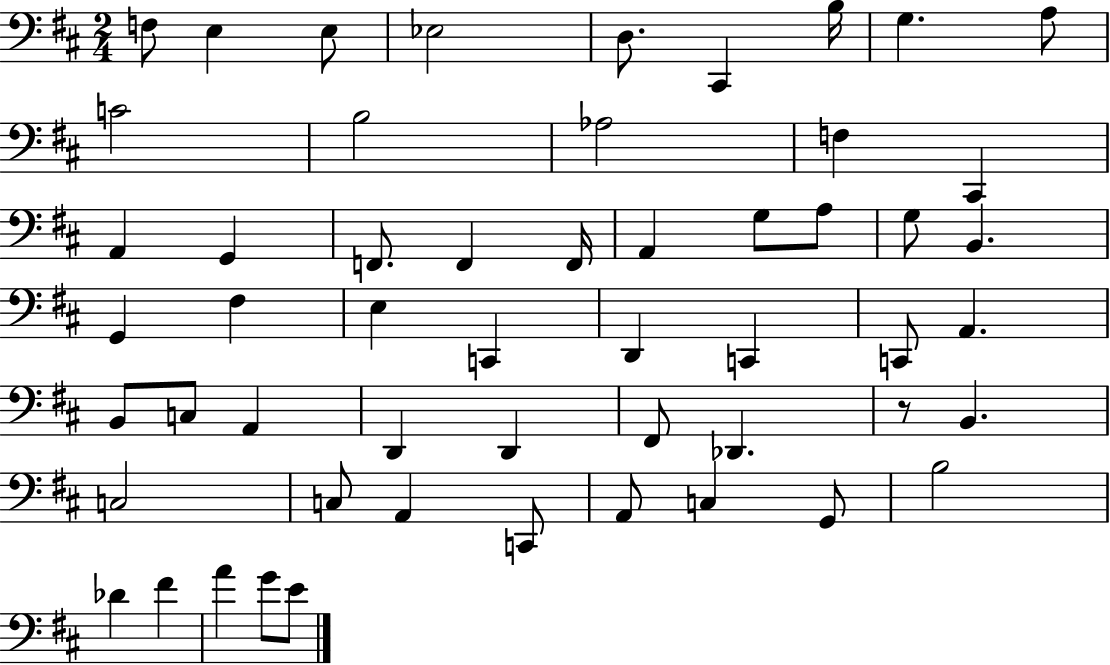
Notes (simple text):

F3/e E3/q E3/e Eb3/h D3/e. C#2/q B3/s G3/q. A3/e C4/h B3/h Ab3/h F3/q C#2/q A2/q G2/q F2/e. F2/q F2/s A2/q G3/e A3/e G3/e B2/q. G2/q F#3/q E3/q C2/q D2/q C2/q C2/e A2/q. B2/e C3/e A2/q D2/q D2/q F#2/e Db2/q. R/e B2/q. C3/h C3/e A2/q C2/e A2/e C3/q G2/e B3/h Db4/q F#4/q A4/q G4/e E4/e